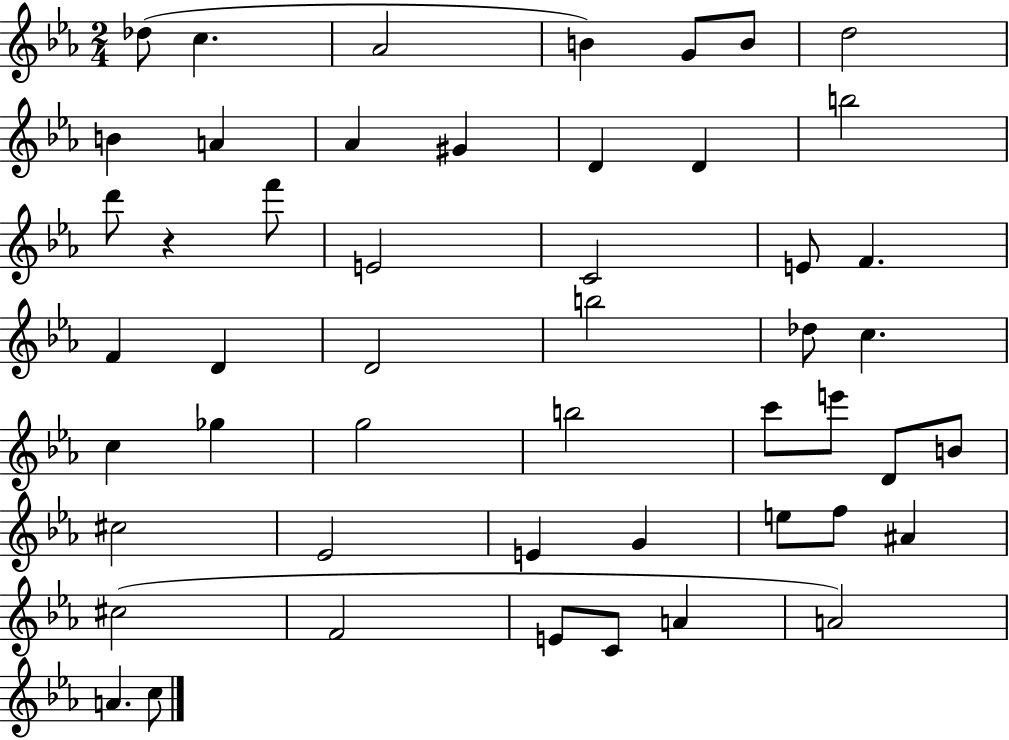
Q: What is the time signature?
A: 2/4